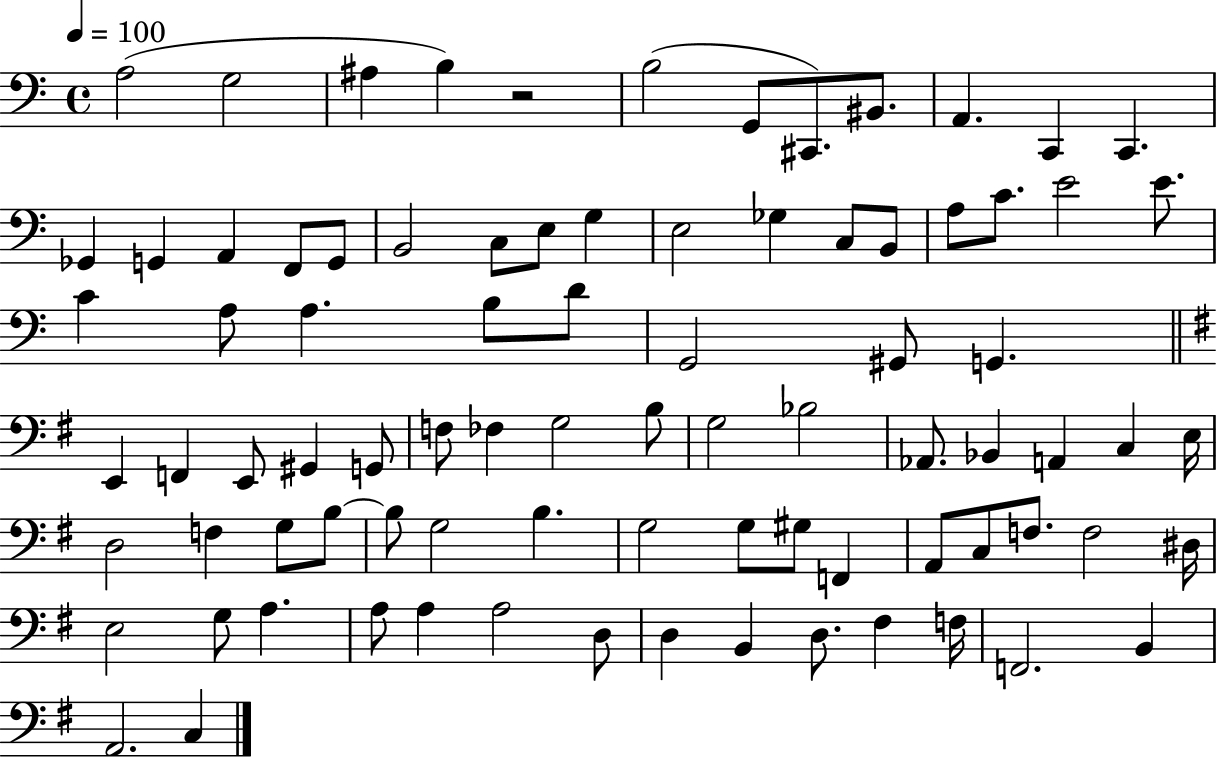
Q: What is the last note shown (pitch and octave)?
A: C3